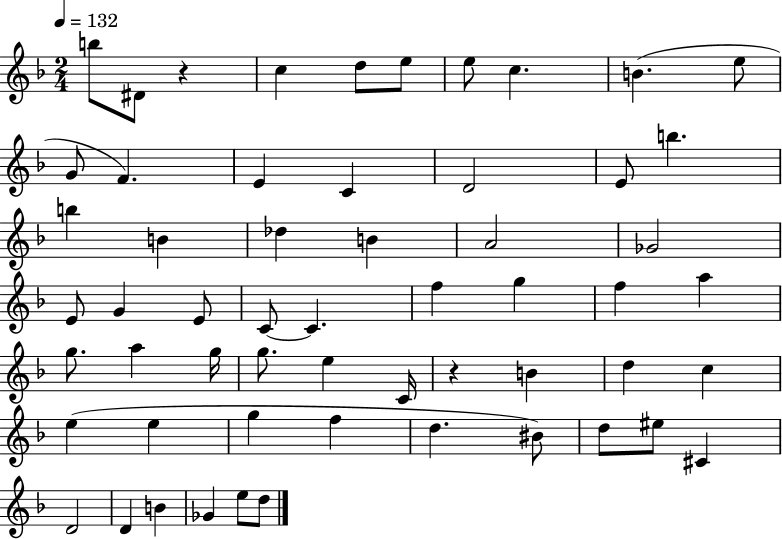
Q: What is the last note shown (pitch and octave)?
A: D5